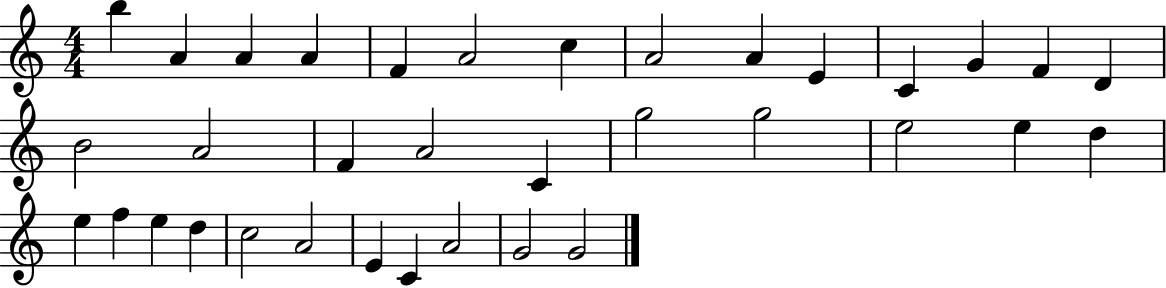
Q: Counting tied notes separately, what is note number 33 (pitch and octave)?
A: A4